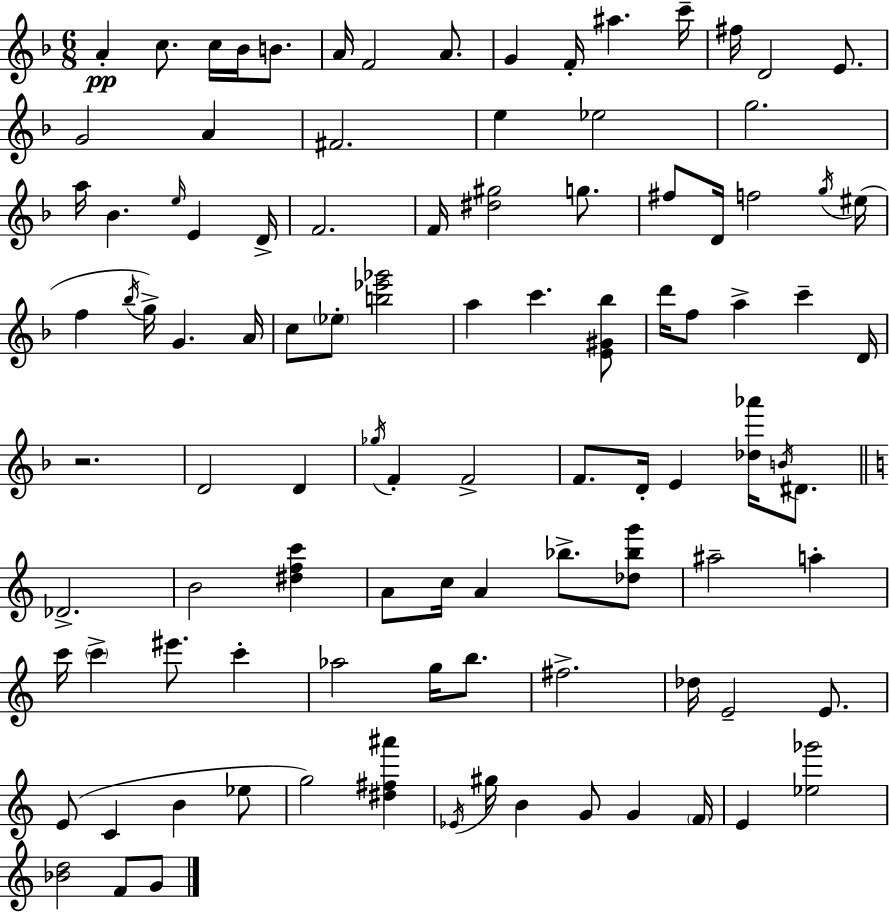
X:1
T:
M:6/8
L:1/8
K:F
!pp!.A2 c3/2 c/2 B/2 =B3/2 | A/2 F4 A3/2 | G2 .F/2 ^a3 !tenuto!c'/2 | ^f/2 D4 E3/2 |
G4 A2 | ^F6 | e2 _e4 | g6 |
a/2 B3 {e/2} E2 !accent!D/2 | F6 | F/2 [^d^g]4 =g3/2 | ^f D/2 =f4 {/g/2} (^e/2 |
f2 {/b/2} !accent!g/2) G3 A/2 | c ._e [=b_e'_g']4 | a2 c'3 [E^Gb] | d'/2 f !accent!a2 !tenuto!c'2 D/2 |
z6 | D4 D2 | {/_g/2} .F2 !accent!F4 | F3/2 .D/2 E2 [_d_a']/2 {/=B/2} ^D3/2 ||
K:Am
!accent!_D6 | B4 [^dfc']2 | A c/2 A2 !accent!_b3/2 [_d_bg'] | !tenuto!^a4 .=a2 |
c'/2 !accent!c'2 ^e'3/2 .c'2 | _a4 g/2 b3/2 | !accent!^f6 | _d/2 !tenuto!E4 E3/2 |
(E C2 B2 _e | g4) [^d^f^a']2 | {/_E/2} ^g/2 B2 =G =G2 F/2 | E2 [_e_g']4 |
[_Bd]4 F G |]